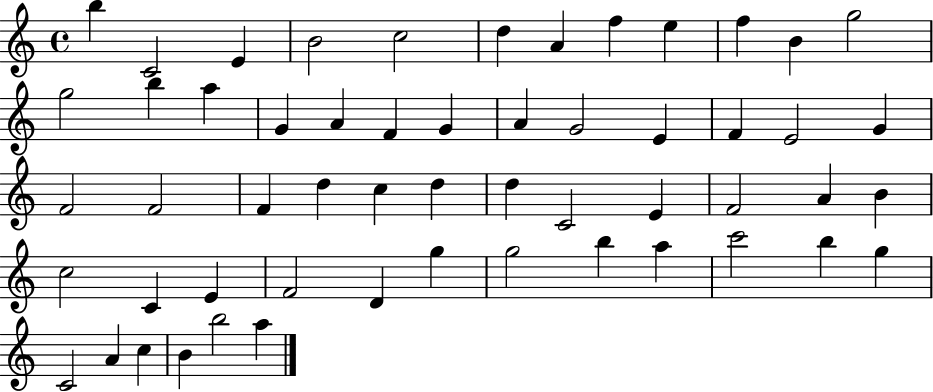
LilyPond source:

{
  \clef treble
  \time 4/4
  \defaultTimeSignature
  \key c \major
  b''4 c'2 e'4 | b'2 c''2 | d''4 a'4 f''4 e''4 | f''4 b'4 g''2 | \break g''2 b''4 a''4 | g'4 a'4 f'4 g'4 | a'4 g'2 e'4 | f'4 e'2 g'4 | \break f'2 f'2 | f'4 d''4 c''4 d''4 | d''4 c'2 e'4 | f'2 a'4 b'4 | \break c''2 c'4 e'4 | f'2 d'4 g''4 | g''2 b''4 a''4 | c'''2 b''4 g''4 | \break c'2 a'4 c''4 | b'4 b''2 a''4 | \bar "|."
}